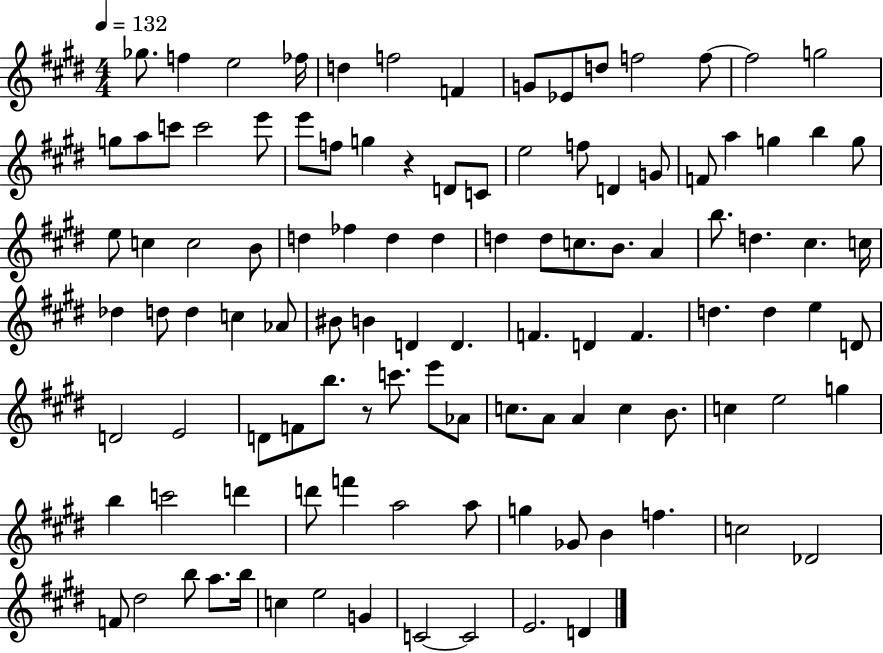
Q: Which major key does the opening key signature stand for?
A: E major